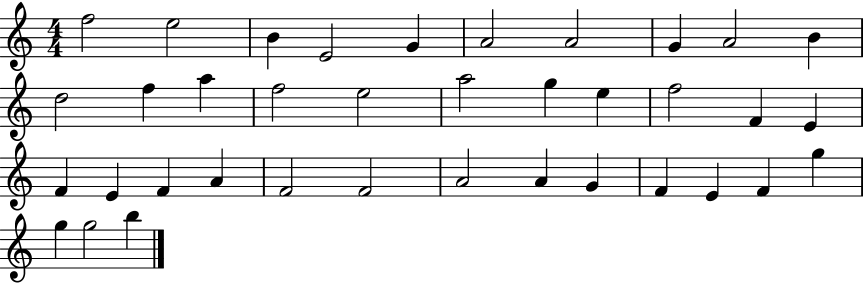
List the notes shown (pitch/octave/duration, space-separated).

F5/h E5/h B4/q E4/h G4/q A4/h A4/h G4/q A4/h B4/q D5/h F5/q A5/q F5/h E5/h A5/h G5/q E5/q F5/h F4/q E4/q F4/q E4/q F4/q A4/q F4/h F4/h A4/h A4/q G4/q F4/q E4/q F4/q G5/q G5/q G5/h B5/q